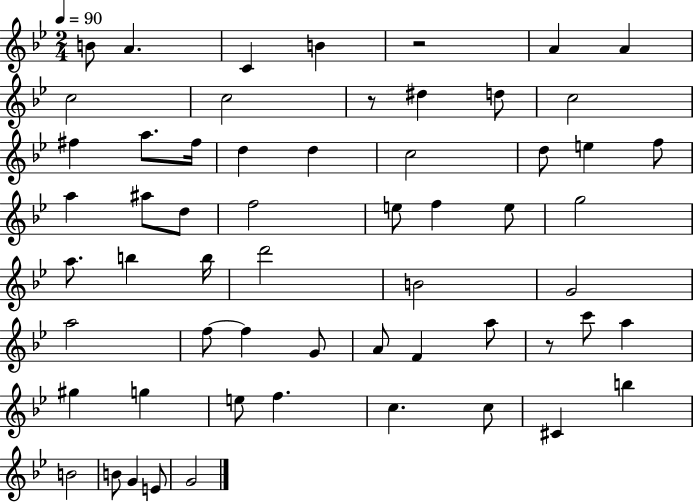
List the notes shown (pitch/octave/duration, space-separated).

B4/e A4/q. C4/q B4/q R/h A4/q A4/q C5/h C5/h R/e D#5/q D5/e C5/h F#5/q A5/e. F#5/s D5/q D5/q C5/h D5/e E5/q F5/e A5/q A#5/e D5/e F5/h E5/e F5/q E5/e G5/h A5/e. B5/q B5/s D6/h B4/h G4/h A5/h F5/e F5/q G4/e A4/e F4/q A5/e R/e C6/e A5/q G#5/q G5/q E5/e F5/q. C5/q. C5/e C#4/q B5/q B4/h B4/e G4/q E4/e G4/h